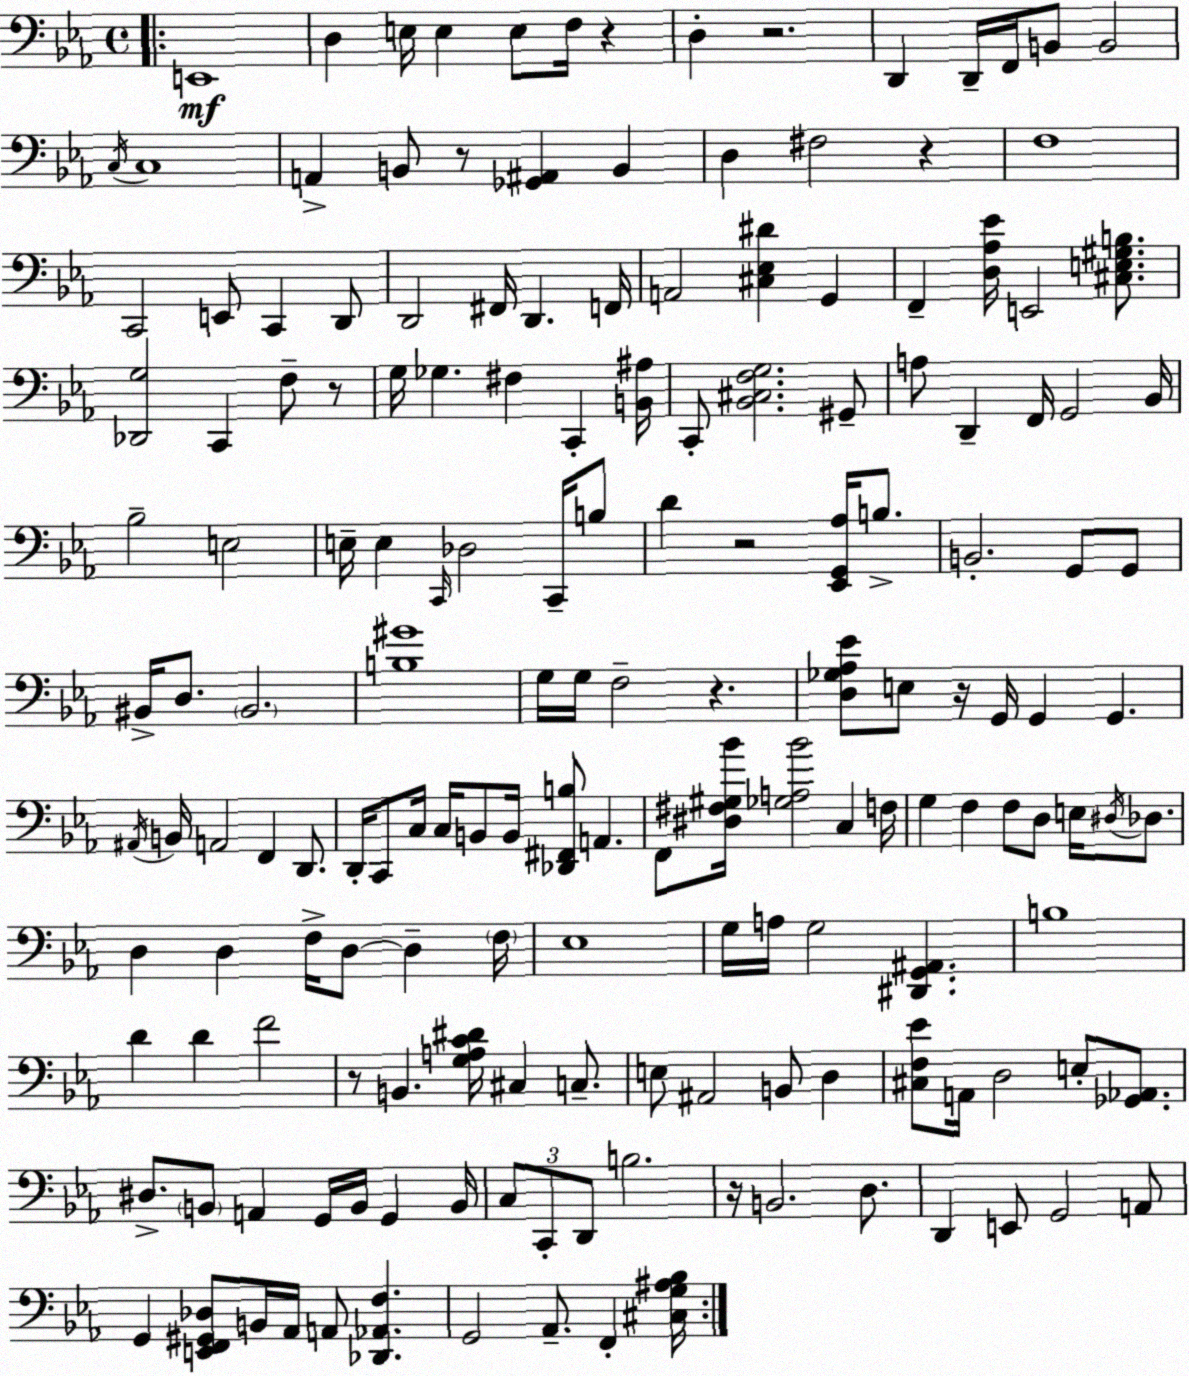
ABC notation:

X:1
T:
M:C
L:1/8
K:Cm clef=bass
|: !mf!=E,,8 | D,2 =E,/2 =E,2 =E, F,/2 z2 | .D,2 z6 | D,,2 !tenuto!D,,/2 F,,/2 =B,, =B,,4 |
{/C,/2} C,8 | !accent!=A,,2 =B,, z [_G,,^A,,]2 =B,,2 | D,2 ^F,4 z2 | F,8 |
C,,4 =E,, C,,2 D,, | D,,4 ^F,,/2 D,,3 =F,,/2 | =A,,4 [^C,E,^D]2 G,,2 | !tenuto!F,,2 [D,A,E]/2 =E,,4 [^C,=E,^G,=B,]3/2 |
[_D,,G,]4 C,,2 !tenuto!F, z | G,/2 _G,3 ^F,2 .C,,2 [=B,,^A,]/2 | .C,, [B,,^C,F,G,]6 !tenuto!^G,, | =A, !tenuto!D,,2 F,,/2 G,,4 B,,/2 |
!tenuto!B,4 =E,4 | !tenuto!=E,/2 =E,2 {C,,/2} _D,4 !tenuto!C,,/2 =B, | D2 z4 [E,,G,,A,]/2 !accent!=B,3/2 | .=B,,6 G,, G,, |
!accent!^B,,/2 D,3/2 ^B,,6 | [=B,^G]8 | G,/2 G,/2 !tenuto!F,4 z3 | [D,_G,A,E] =E, z/2 =G,,/2 =G,,2 =G,,3 |
{/^A,,/2} =B,,/2 =A,,4 F,,2 D,,3/2 | .D,,/2 C,, C,/2 C,/2 =B,, =B,,/2 [_D,,^F,,=B,] =A,,3 | F,, [^D,^F,^G,B]/2 [_G,=A,B]4 C,2 =F,/2 | G,2 F,2 F, D, =E,/2 {/^D,/2} _D,3/2 |
D,2 D,2 !accent!F,/2 D,- !tenuto!D,2 F,/2 | E,8 | G,/2 =A,/2 G,4 [^D,,G,,^A,,]3 | =B,8 |
D2 D2 F4 | z =B,,3 [G,=A,C^D]/2 ^C,2 !tenuto!=C,3/2 | =E, ^A,,4 =B,, D,2 | [^C,F,E] =A,,/2 D,4 .=E, [_G,,_A,,]3/2 |
!accent!^D,3/2 =B,, =A,,2 G,,/2 =B,,/2 G,,2 =B,,/2 | (3C, .C,, D,, =B,6 | z/2 =B,,6 D,3/2 | D,,2 =E,, G,,4 =A,, |
G,,2 [=E,,F,,^G,,_D,] =B,,/2 A,,/2 =A,, [_D,,_A,,F,]3 | G,,4 !tenuto!A,,3/2 .F,,2 [^C,G,^A,B,]/2 :|